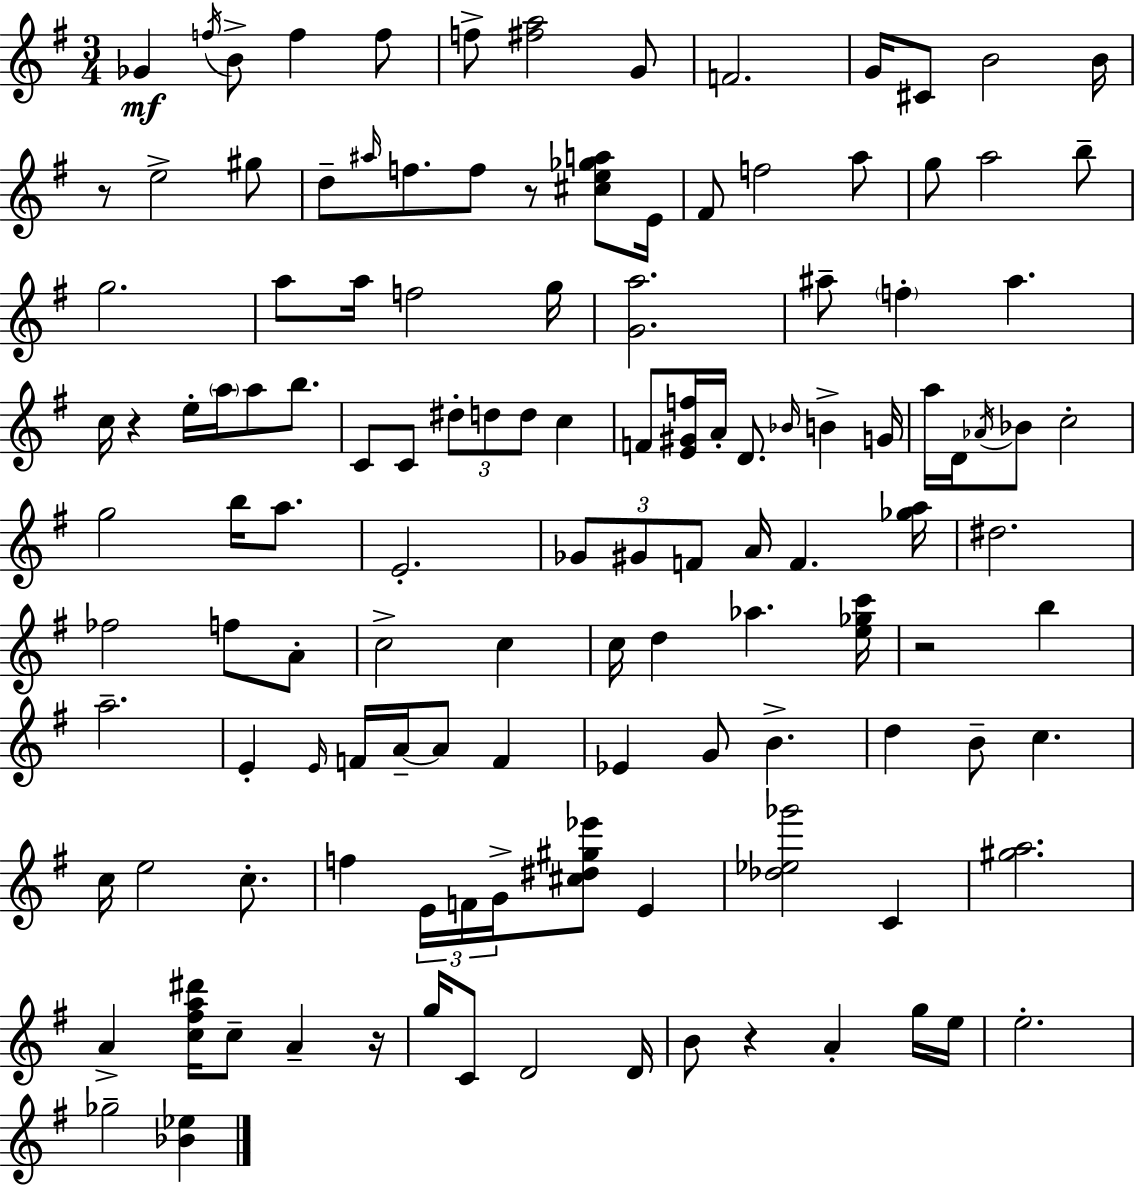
{
  \clef treble
  \numericTimeSignature
  \time 3/4
  \key g \major
  ges'4\mf \acciaccatura { f''16 } b'8-> f''4 f''8 | f''8-> <fis'' a''>2 g'8 | f'2. | g'16 cis'8 b'2 b'16 | \break r8 e''2-> gis''8 | d''8-- \grace { ais''16 } f''8. f''8 r8 <cis'' e'' ges'' a''>8 e'16 | fis'8 f''2 a''8 | g''8 a''2 b''8-- | \break g''2. | a''8 a''16 f''2 g''16 | <g' a''>2. | ais''8-- \parenthesize f''4-. ais''4. | \break c''16 r4 e''16-. \parenthesize a''16 a''8 b''8. | c'8 c'8 \tuplet 3/2 { dis''8-. d''8 d''8 } c''4 | f'8 <e' gis' f''>16 a'16-. d'8. \grace { bes'16 } b'4-> g'16 | a''16 d'16 \acciaccatura { aes'16 } bes'8 c''2-. | \break g''2 b''16 a''8. | e'2.-. | \tuplet 3/2 { ges'8 gis'8 f'8 } a'16 f'4. <ges'' a''>16 | dis''2. | \break fes''2 f''8 a'8-. | c''2-> c''4 | c''16 d''4 aes''4. <e'' ges'' c'''>16 | r2 b''4 | \break a''2.-- | e'4-. \grace { e'16 } f'16 a'16--~ a'8 f'4 | ees'4 g'8 b'4.-> | d''4 b'8-- c''4. | \break c''16 e''2 c''8.-. | f''4 \tuplet 3/2 { e'16 f'16 g'16-> } <cis'' dis'' gis'' ees'''>8 e'4 | <des'' ees'' ges'''>2 c'4 | <gis'' a''>2. | \break a'4-> <c'' fis'' a'' dis'''>16 c''8-- a'4-- r16 | g''16 c'8 d'2 d'16 | b'8 r4 a'4-. g''16 e''16 | e''2.-. | \break ges''2-- <bes' ees''>4 | \bar "|."
}